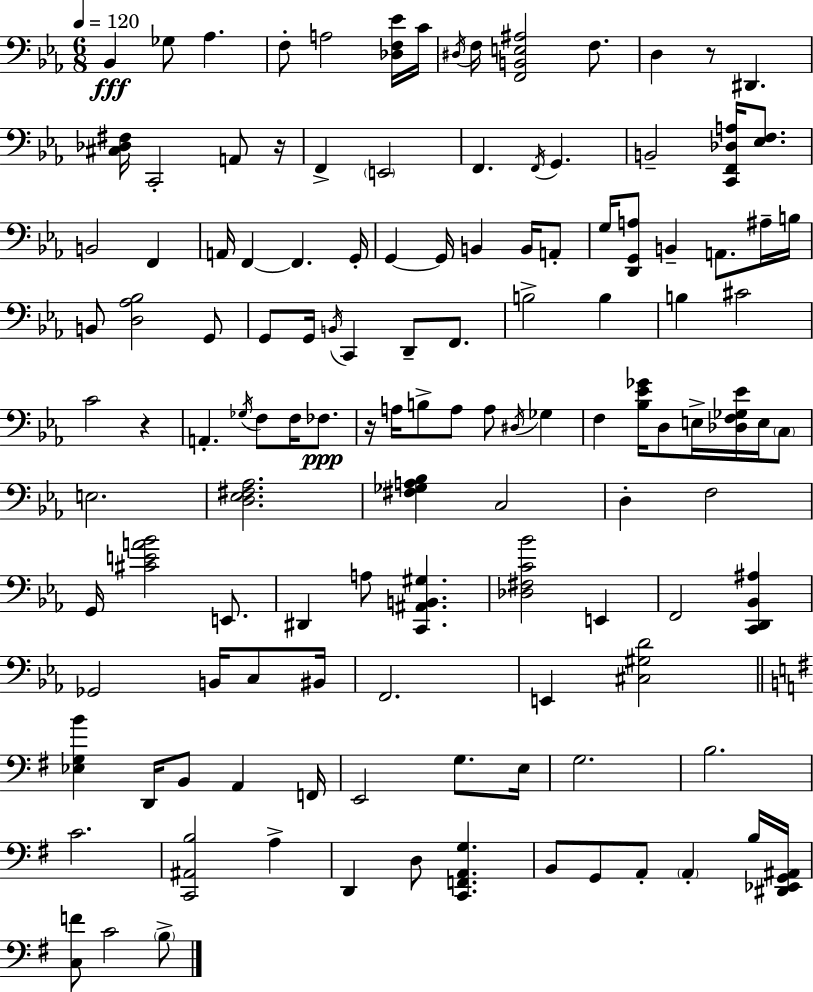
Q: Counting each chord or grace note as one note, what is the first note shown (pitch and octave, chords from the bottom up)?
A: Bb2